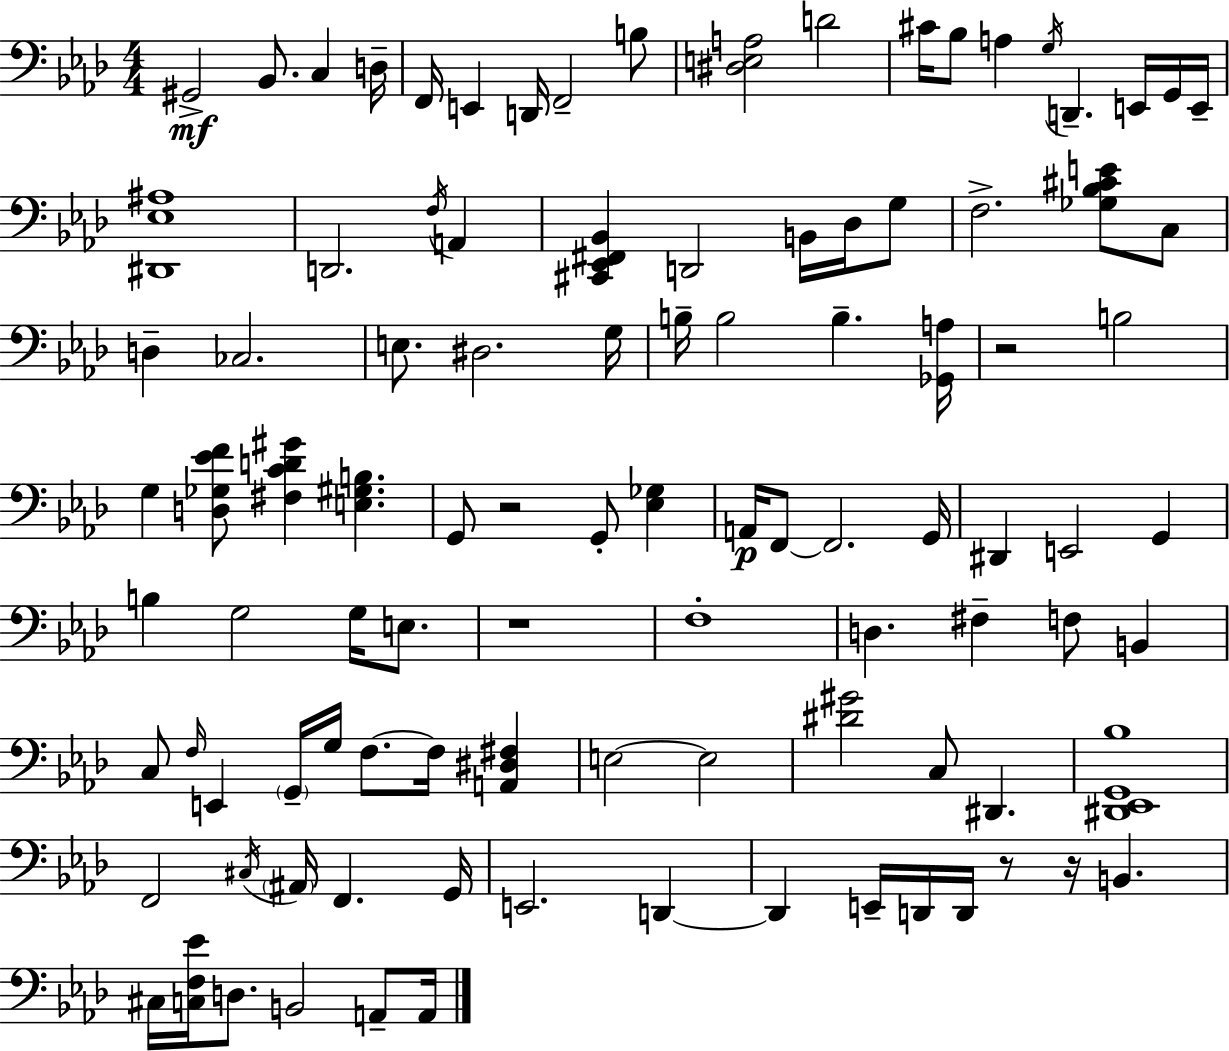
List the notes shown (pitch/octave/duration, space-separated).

G#2/h Bb2/e. C3/q D3/s F2/s E2/q D2/s F2/h B3/e [D#3,E3,A3]/h D4/h C#4/s Bb3/e A3/q {G3/s} D2/q. E2/s G2/s E2/s [D#2,Eb3,A#3]/w D2/h. {F3/s} A2/q [C#2,Eb2,F#2,Bb2]/q D2/h B2/s Db3/s G3/e F3/h. [Gb3,Bb3,C#4,E4]/e C3/e D3/q Cb3/h. E3/e. D#3/h. G3/s B3/s B3/h B3/q. [Gb2,A3]/s R/h B3/h G3/q [D3,Gb3,Eb4,F4]/e [F#3,C4,D4,G#4]/q [E3,G#3,B3]/q. G2/e R/h G2/e [Eb3,Gb3]/q A2/s F2/e F2/h. G2/s D#2/q E2/h G2/q B3/q G3/h G3/s E3/e. R/w F3/w D3/q. F#3/q F3/e B2/q C3/e {F3/s} E2/q G2/s G3/s F3/e. F3/s [A2,D#3,F#3]/q E3/h E3/h [D#4,G#4]/h C3/e D#2/q. [D#2,Eb2,G2,Bb3]/w F2/h {C#3/s} A#2/s F2/q. G2/s E2/h. D2/q D2/q E2/s D2/s D2/s R/e R/s B2/q. C#3/s [C3,F3,Eb4]/s D3/e. B2/h A2/e A2/s